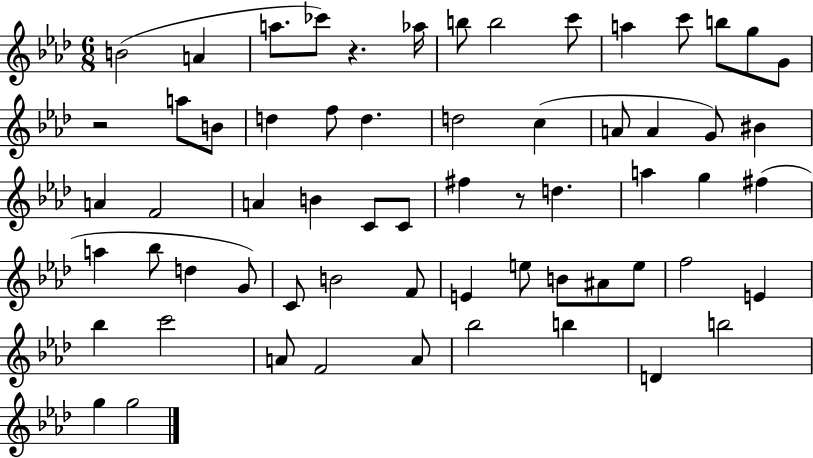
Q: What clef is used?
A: treble